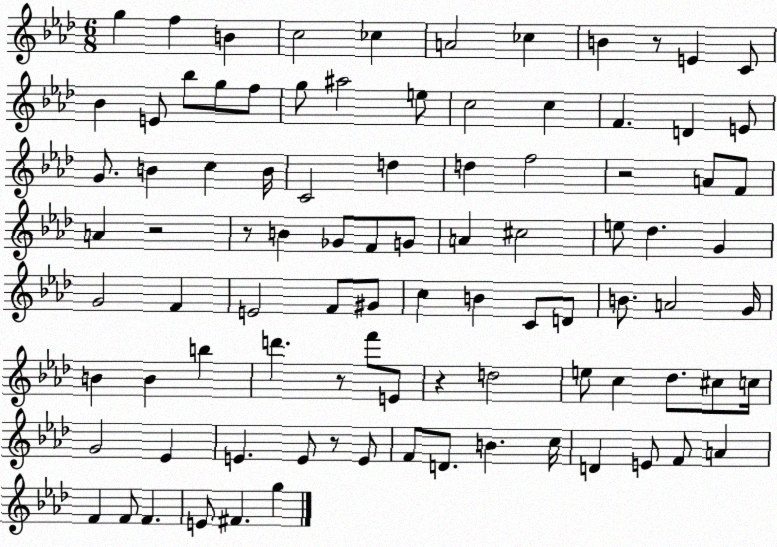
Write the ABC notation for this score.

X:1
T:
M:6/8
L:1/8
K:Ab
g2 f2 =B2 | c4 _c2 | =A4 _c2 | =B2 z =E2 C |
B2 =E b g f | g ^a4 =e | c4 c2 | F3 =D2 =E |
G3/2 =B2 c2 =B/2 | C4 =d2 | =d2 f4 | z4 =A F |
=A2 z4 | z =B2 _G F =G | =A2 ^c4 | =e d3 G2 |
G4 F2 | =E4 F ^G | c2 =B2 C =D | =B3/2 =A4 G/2 |
=B2 =B2 =b2 | =d'3 z f' =E | z2 =d4 | =e c2 d3/2 ^c =c/2 |
G4 E2 | =E3 =E z =E | F =D3/2 =B3 c/2 | =D2 =E F =A2 |
F2 F F3 | =E ^F3 g2 |]